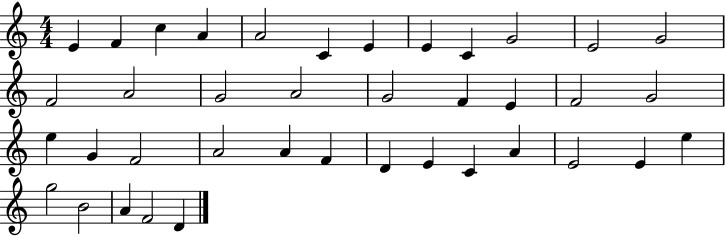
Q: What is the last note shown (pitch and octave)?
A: D4